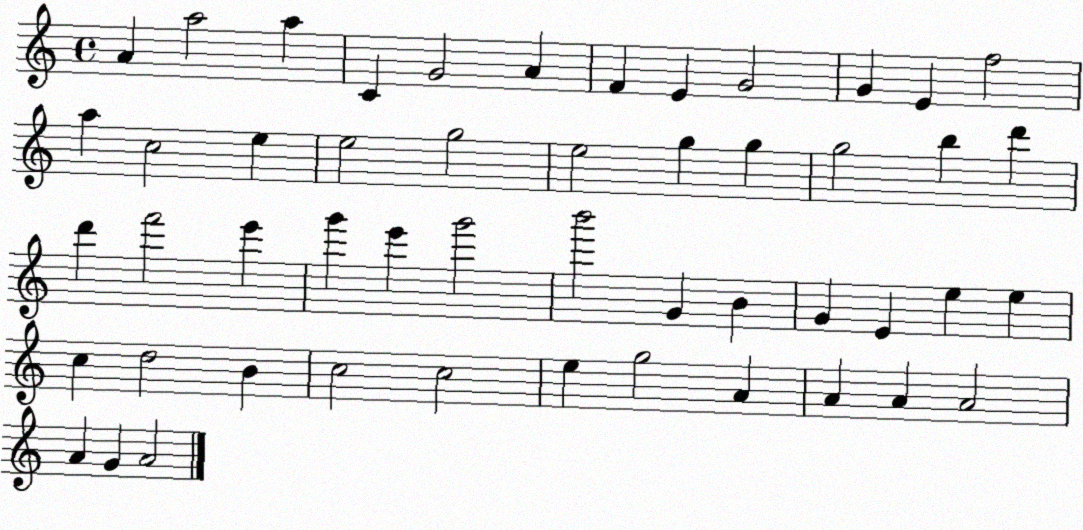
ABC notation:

X:1
T:
M:C
L:1/8
K:C
A2 a4 a2 | C2 G4 A2 | F2 E2 G4 | G2 E2 f4 |
a2 c4 e2 | e4 g4 | e4 g2 g2 | g4 b2 d'2 |
d'2 f'4 e'2 | g'2 e'2 g'4 | b'4 G2 B2 | G2 E2 e2 e2 |
c2 d4 B2 | c4 c4 | e2 g4 A2 | A2 A2 A4 |
A2 G2 A4 |]